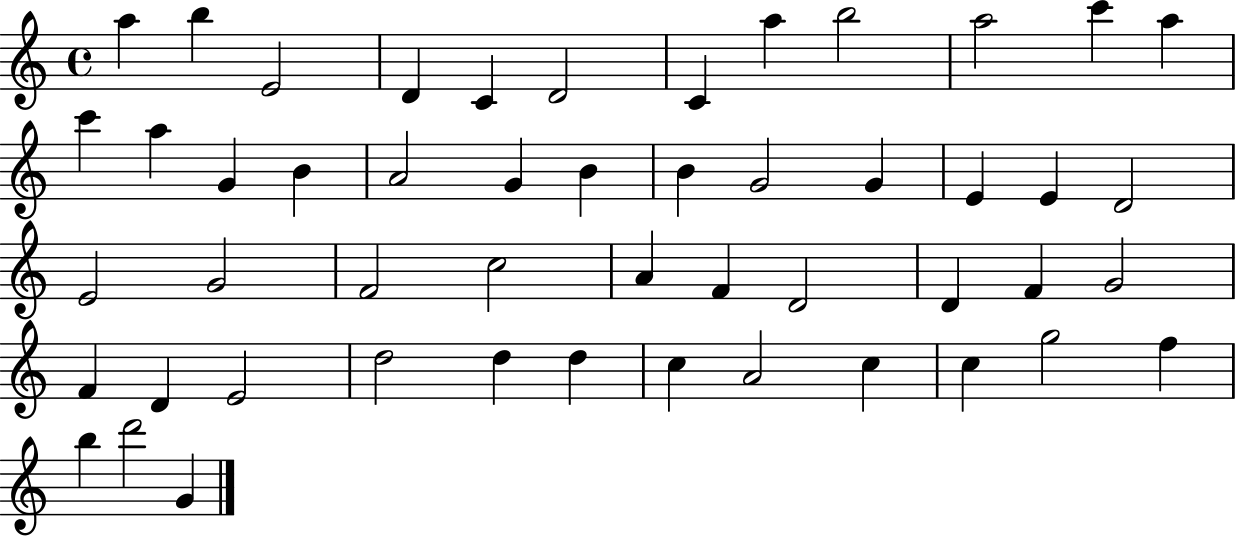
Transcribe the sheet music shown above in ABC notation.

X:1
T:
M:C
L:1/8
K:C
a2 b2 E4 | D2 C2 D4 | C2 a2 b4 | a4 c'2 a2 |
c'2 a2 G2 B2 | A4 G2 B2 | B2 G4 G2 | E2 E2 D4 |
E4 G4 | F4 c4 | A2 F2 D4 | D2 F2 G4 |
F2 D2 E4 | d4 d2 d2 | c2 A4 c2 | c2 g4 f2 |
b2 d'4 G2 |]